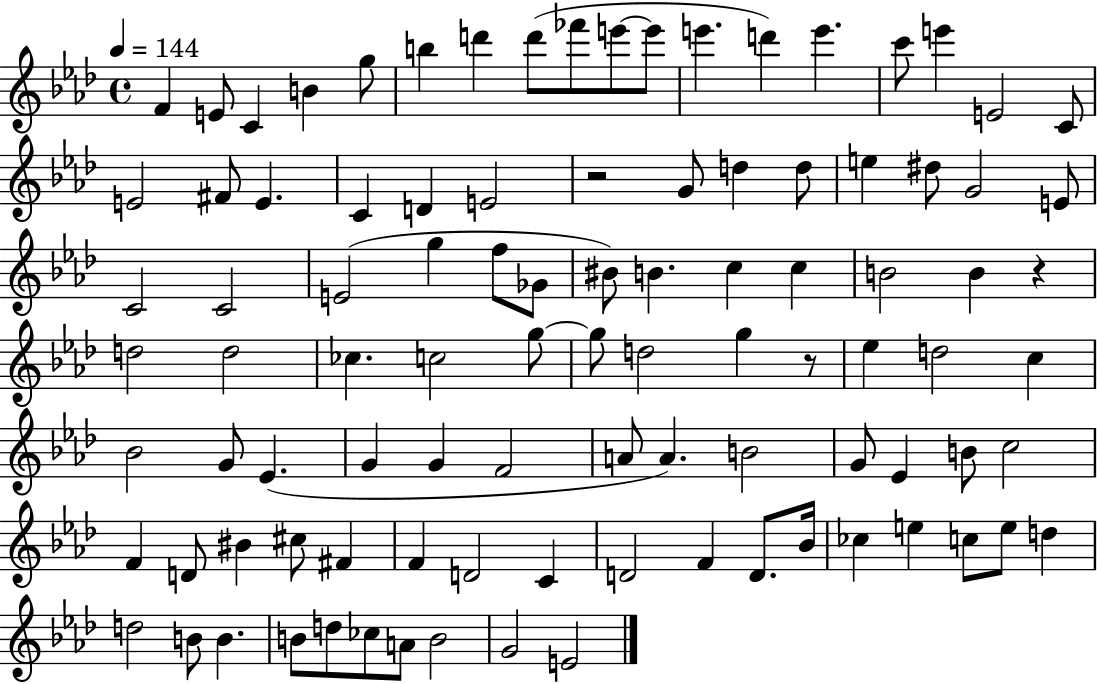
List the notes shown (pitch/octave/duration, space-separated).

F4/q E4/e C4/q B4/q G5/e B5/q D6/q D6/e Fb6/e E6/e E6/e E6/q. D6/q E6/q. C6/e E6/q E4/h C4/e E4/h F#4/e E4/q. C4/q D4/q E4/h R/h G4/e D5/q D5/e E5/q D#5/e G4/h E4/e C4/h C4/h E4/h G5/q F5/e Gb4/e B#4/e B4/q. C5/q C5/q B4/h B4/q R/q D5/h D5/h Cb5/q. C5/h G5/e G5/e D5/h G5/q R/e Eb5/q D5/h C5/q Bb4/h G4/e Eb4/q. G4/q G4/q F4/h A4/e A4/q. B4/h G4/e Eb4/q B4/e C5/h F4/q D4/e B#4/q C#5/e F#4/q F4/q D4/h C4/q D4/h F4/q D4/e. Bb4/s Cb5/q E5/q C5/e E5/e D5/q D5/h B4/e B4/q. B4/e D5/e Cb5/e A4/e B4/h G4/h E4/h